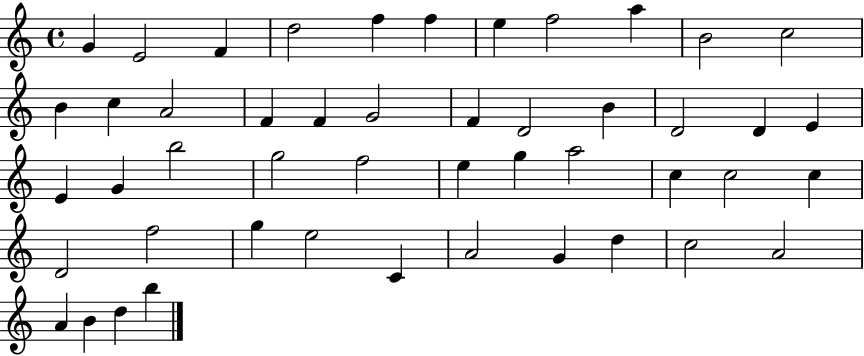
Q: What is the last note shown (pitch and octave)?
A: B5